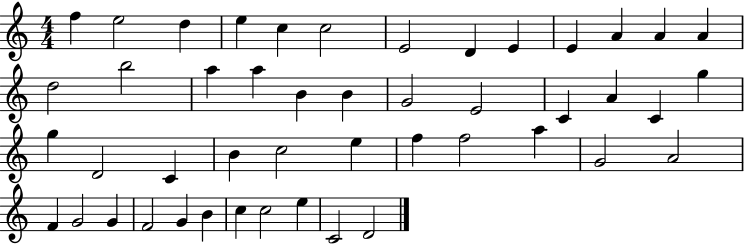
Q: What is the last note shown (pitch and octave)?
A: D4